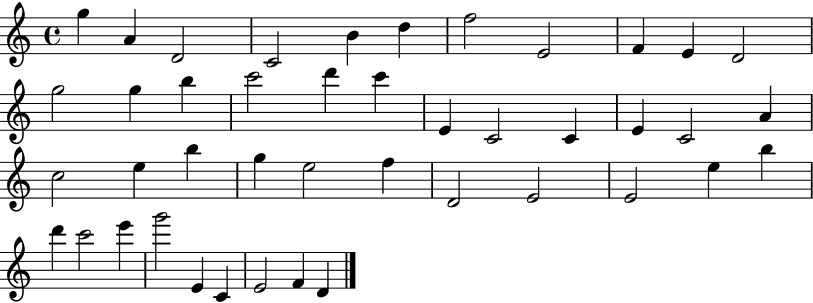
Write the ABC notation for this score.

X:1
T:
M:C
L:1/8
K:C
g2 A2 D4 | C4 B2 d2 | f4 E4 | F2 E2 D4 |
g4 g2 b2 | c'4 d'2 c'2 | E2 C4 C2 | E2 C4 A2 |
c4 e2 b2 | g2 e4 f2 | D4 E4 | E4 e2 b2 |
d'2 c'4 e'2 | g'4 E2 C2 | E4 F2 D2 |]